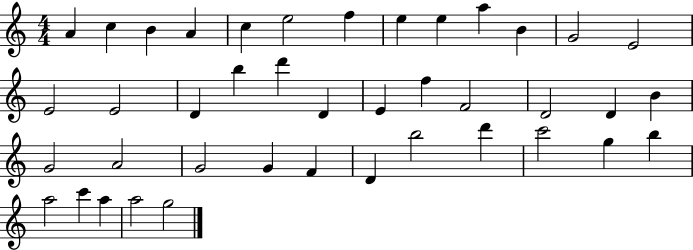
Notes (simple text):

A4/q C5/q B4/q A4/q C5/q E5/h F5/q E5/q E5/q A5/q B4/q G4/h E4/h E4/h E4/h D4/q B5/q D6/q D4/q E4/q F5/q F4/h D4/h D4/q B4/q G4/h A4/h G4/h G4/q F4/q D4/q B5/h D6/q C6/h G5/q B5/q A5/h C6/q A5/q A5/h G5/h